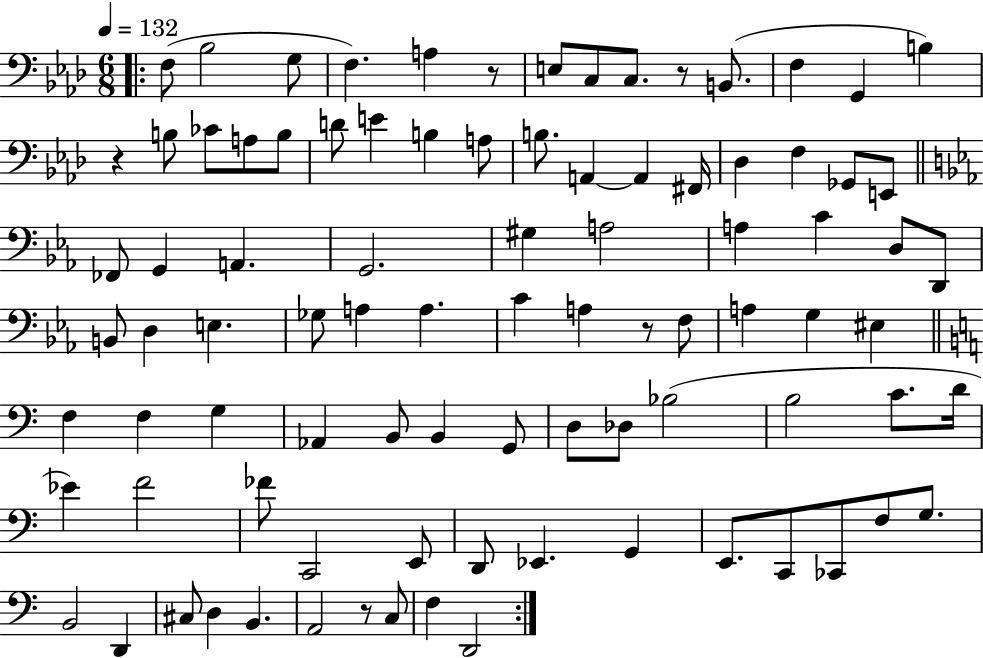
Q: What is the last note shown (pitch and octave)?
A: D2